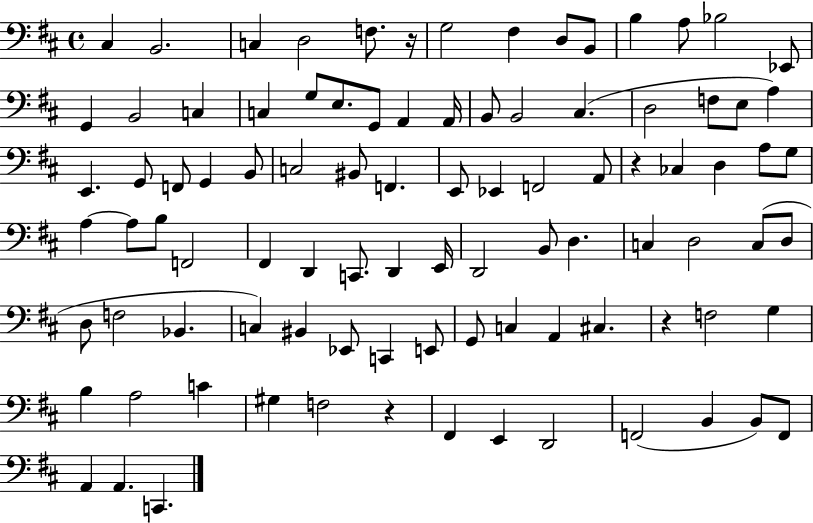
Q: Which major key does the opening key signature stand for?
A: D major